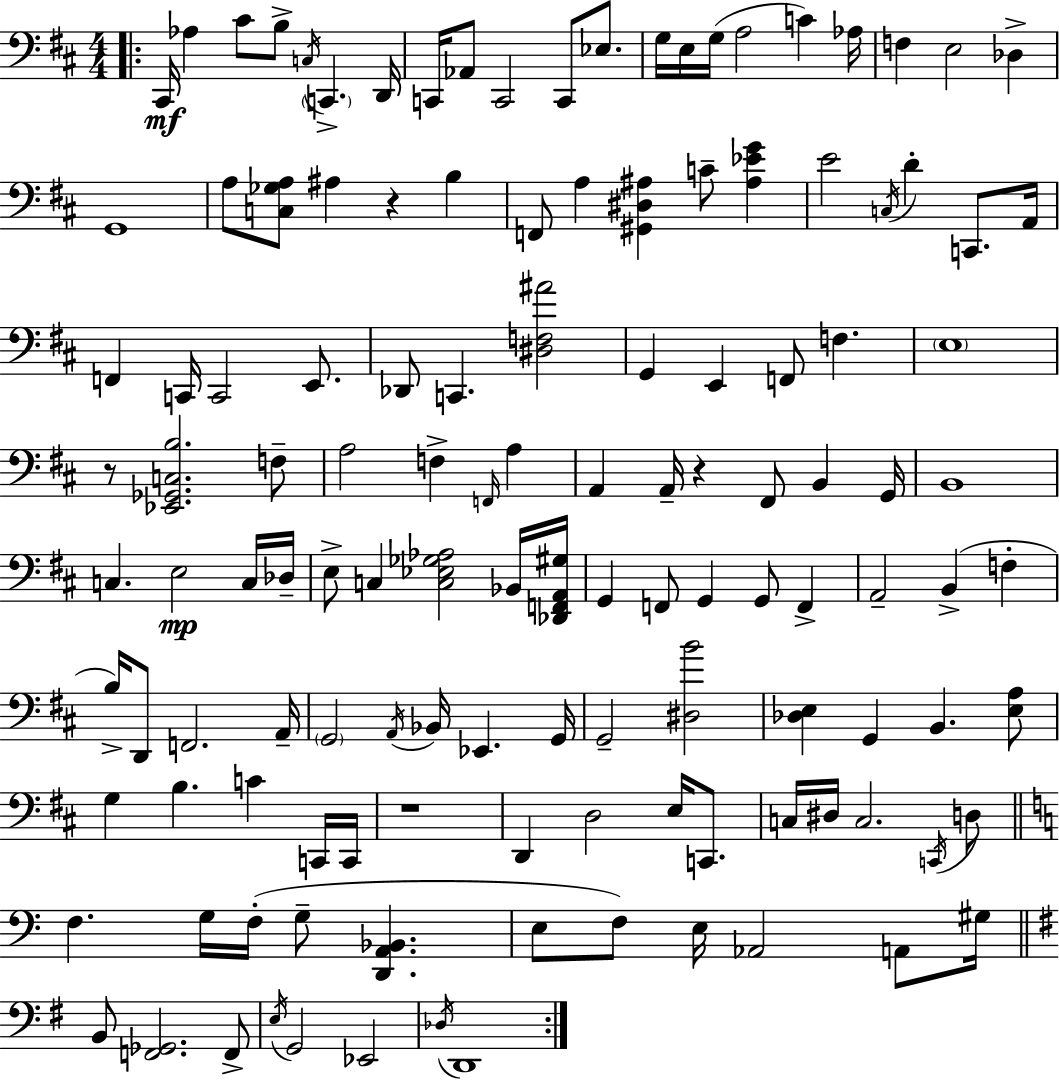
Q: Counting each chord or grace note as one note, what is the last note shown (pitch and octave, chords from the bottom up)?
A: D2